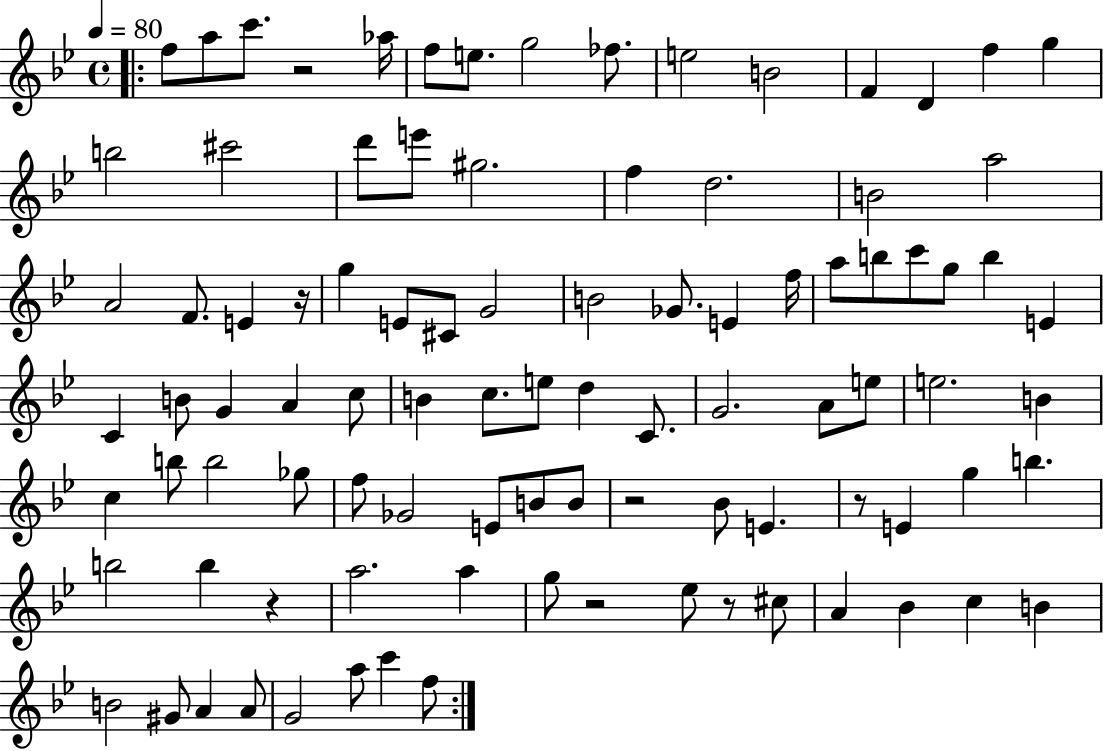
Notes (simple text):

F5/e A5/e C6/e. R/h Ab5/s F5/e E5/e. G5/h Fb5/e. E5/h B4/h F4/q D4/q F5/q G5/q B5/h C#6/h D6/e E6/e G#5/h. F5/q D5/h. B4/h A5/h A4/h F4/e. E4/q R/s G5/q E4/e C#4/e G4/h B4/h Gb4/e. E4/q F5/s A5/e B5/e C6/e G5/e B5/q E4/q C4/q B4/e G4/q A4/q C5/e B4/q C5/e. E5/e D5/q C4/e. G4/h. A4/e E5/e E5/h. B4/q C5/q B5/e B5/h Gb5/e F5/e Gb4/h E4/e B4/e B4/e R/h Bb4/e E4/q. R/e E4/q G5/q B5/q. B5/h B5/q R/q A5/h. A5/q G5/e R/h Eb5/e R/e C#5/e A4/q Bb4/q C5/q B4/q B4/h G#4/e A4/q A4/e G4/h A5/e C6/q F5/e